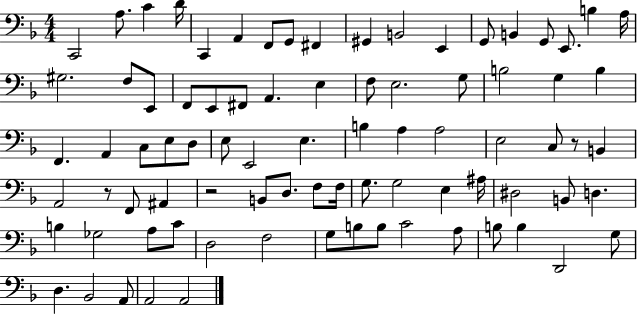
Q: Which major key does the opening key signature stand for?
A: F major